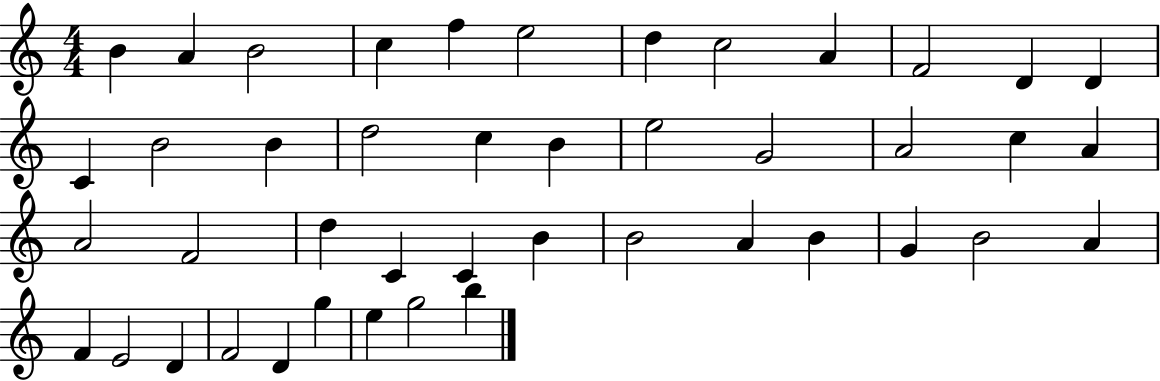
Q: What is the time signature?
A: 4/4